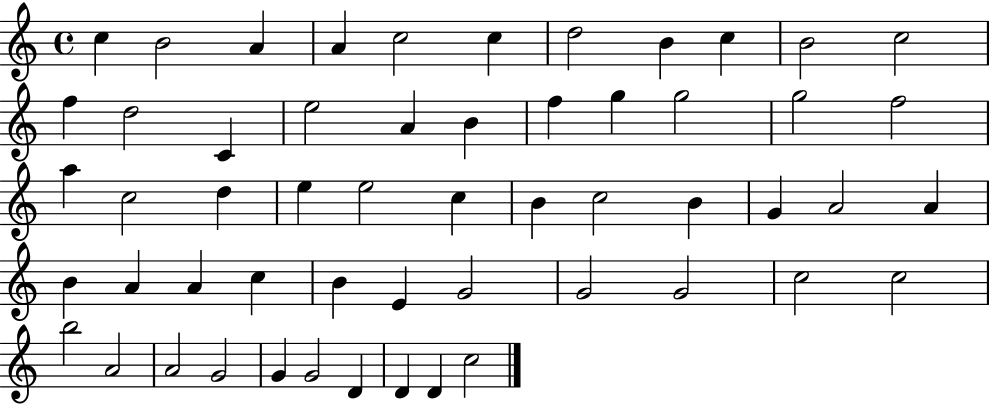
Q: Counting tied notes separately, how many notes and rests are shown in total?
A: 55